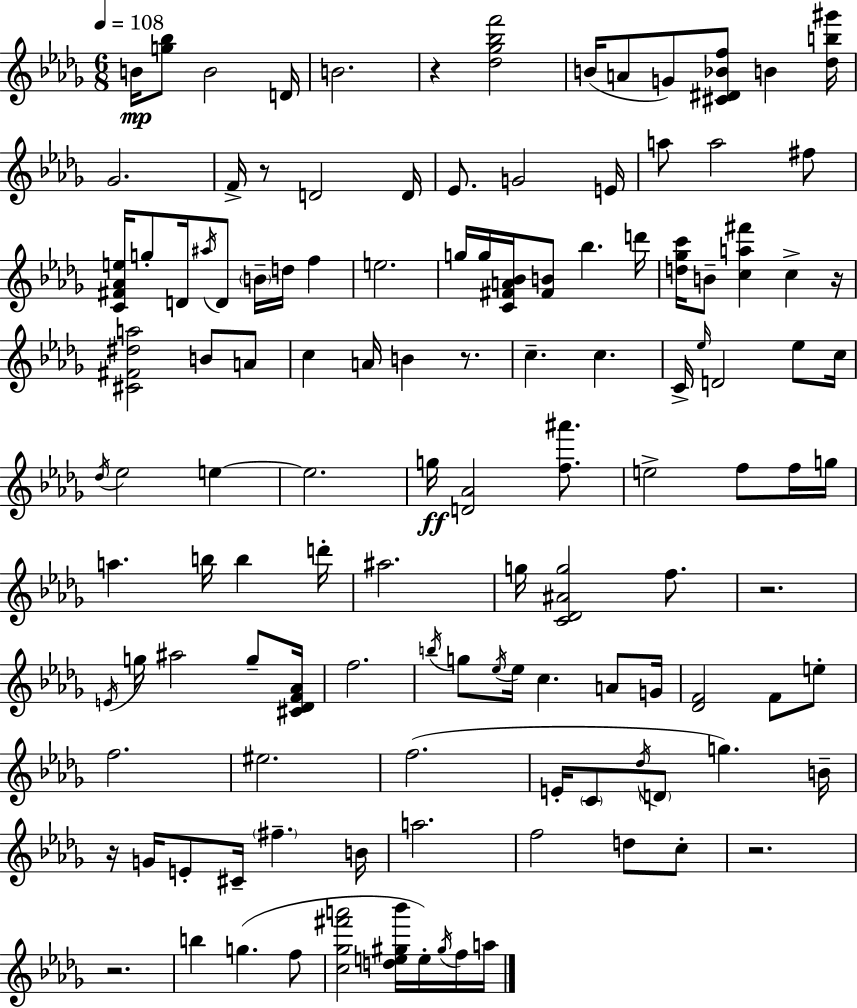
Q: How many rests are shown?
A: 8